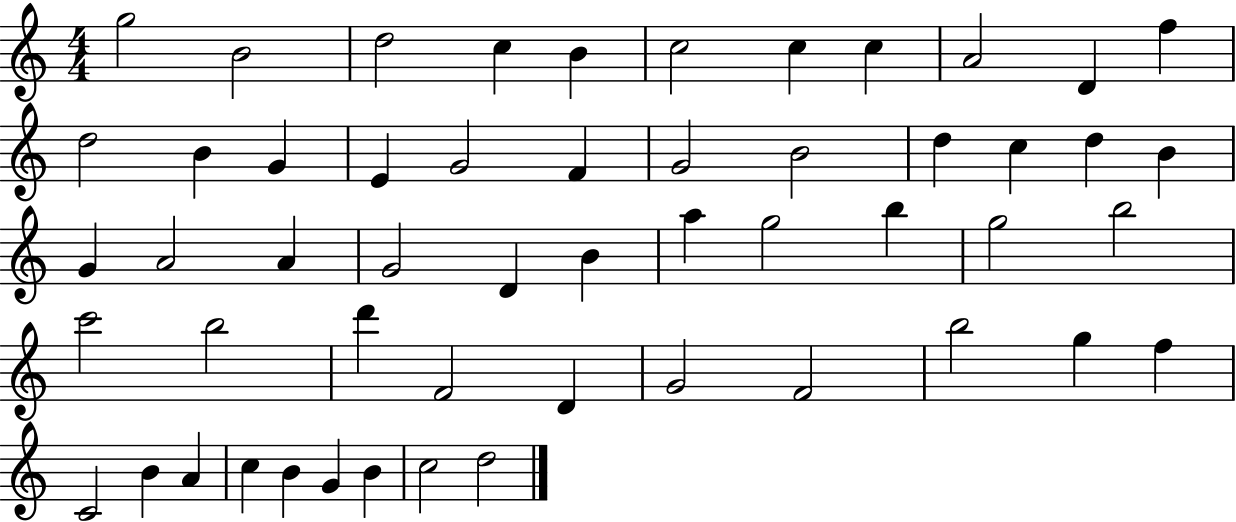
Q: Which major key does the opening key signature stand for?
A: C major